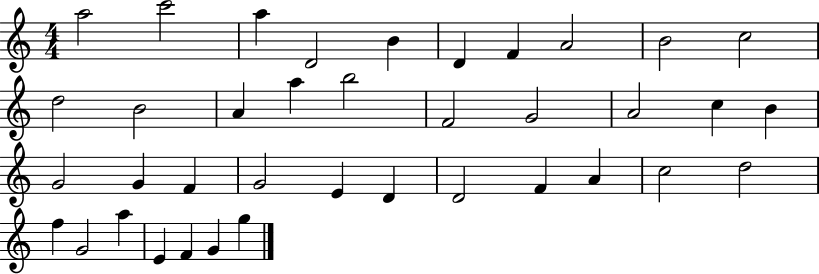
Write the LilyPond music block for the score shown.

{
  \clef treble
  \numericTimeSignature
  \time 4/4
  \key c \major
  a''2 c'''2 | a''4 d'2 b'4 | d'4 f'4 a'2 | b'2 c''2 | \break d''2 b'2 | a'4 a''4 b''2 | f'2 g'2 | a'2 c''4 b'4 | \break g'2 g'4 f'4 | g'2 e'4 d'4 | d'2 f'4 a'4 | c''2 d''2 | \break f''4 g'2 a''4 | e'4 f'4 g'4 g''4 | \bar "|."
}